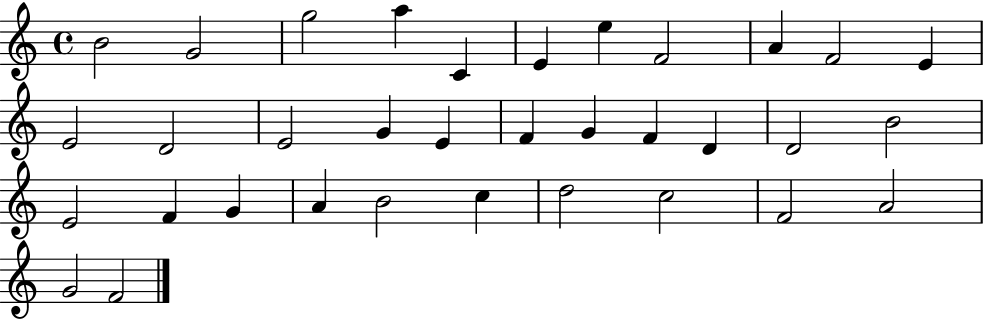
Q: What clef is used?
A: treble